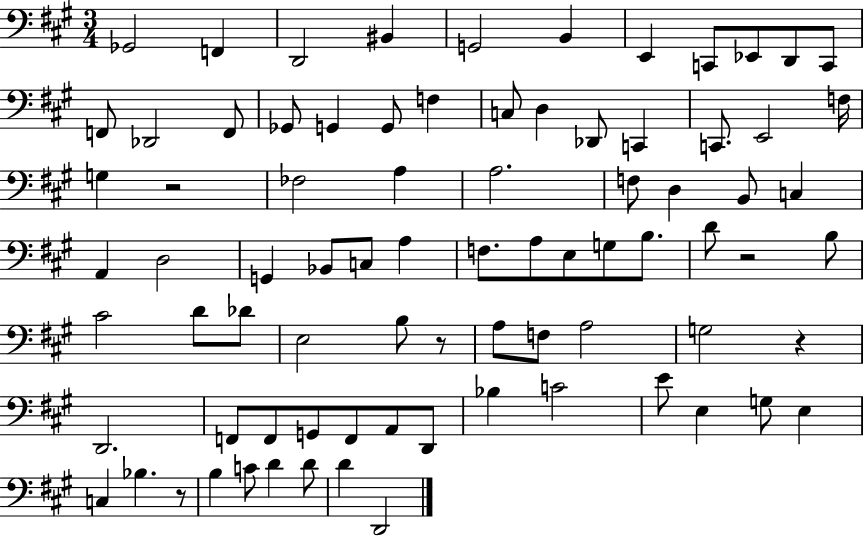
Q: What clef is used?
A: bass